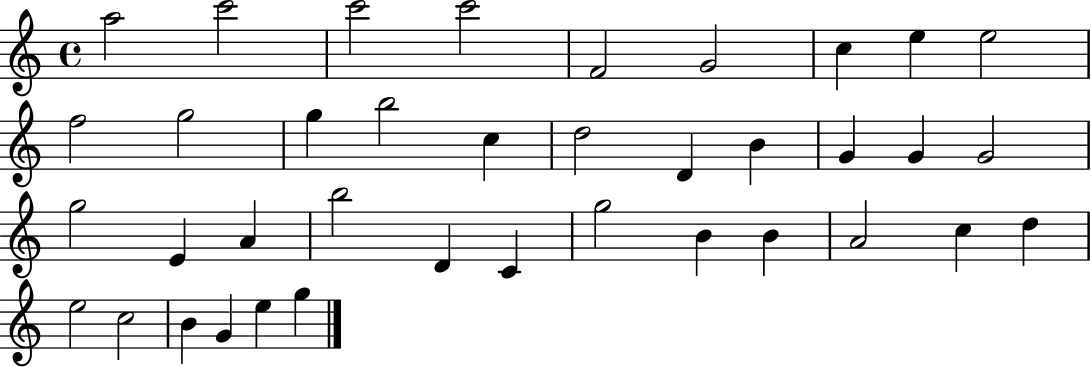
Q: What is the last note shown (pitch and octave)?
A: G5